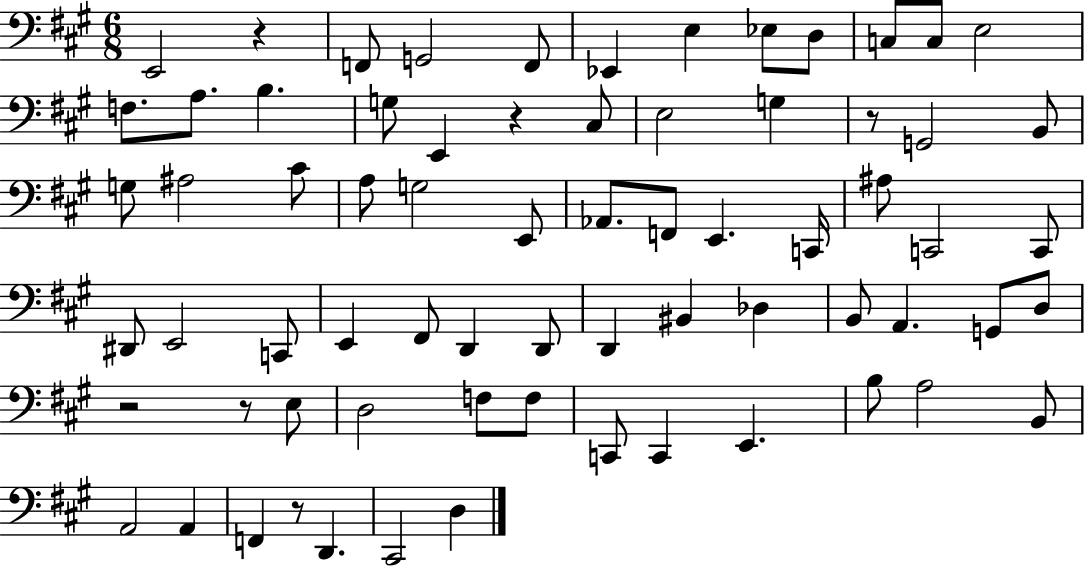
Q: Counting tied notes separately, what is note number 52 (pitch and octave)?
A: F3